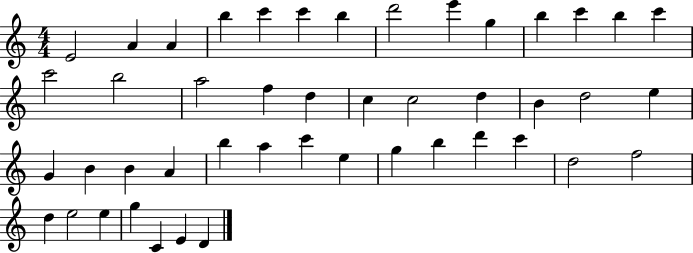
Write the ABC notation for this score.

X:1
T:
M:4/4
L:1/8
K:C
E4 A2 A2 | b2 c'2 c'2 b2 | d'4 e'2 g2 | b2 c'2 b2 c'2 |
c'4 b4 | a4 f2 d2 | c2 c4 d2 | B2 d4 e2 |
G2 B2 B2 A2 | b2 a2 c'2 e2 | g2 b2 d'2 c'2 | d4 f4 |
d2 e4 e2 | g2 C2 E2 D2 |]